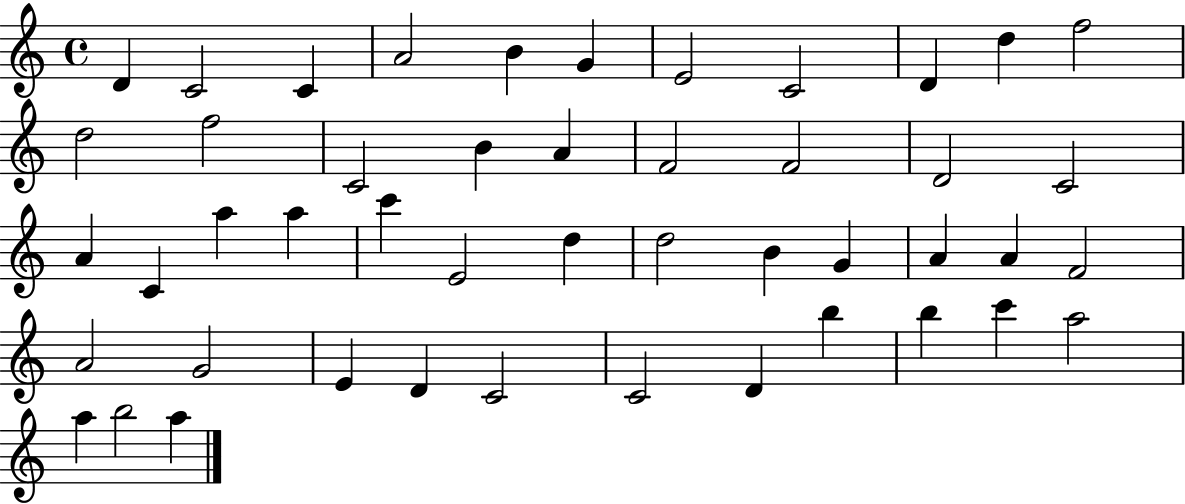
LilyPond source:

{
  \clef treble
  \time 4/4
  \defaultTimeSignature
  \key c \major
  d'4 c'2 c'4 | a'2 b'4 g'4 | e'2 c'2 | d'4 d''4 f''2 | \break d''2 f''2 | c'2 b'4 a'4 | f'2 f'2 | d'2 c'2 | \break a'4 c'4 a''4 a''4 | c'''4 e'2 d''4 | d''2 b'4 g'4 | a'4 a'4 f'2 | \break a'2 g'2 | e'4 d'4 c'2 | c'2 d'4 b''4 | b''4 c'''4 a''2 | \break a''4 b''2 a''4 | \bar "|."
}